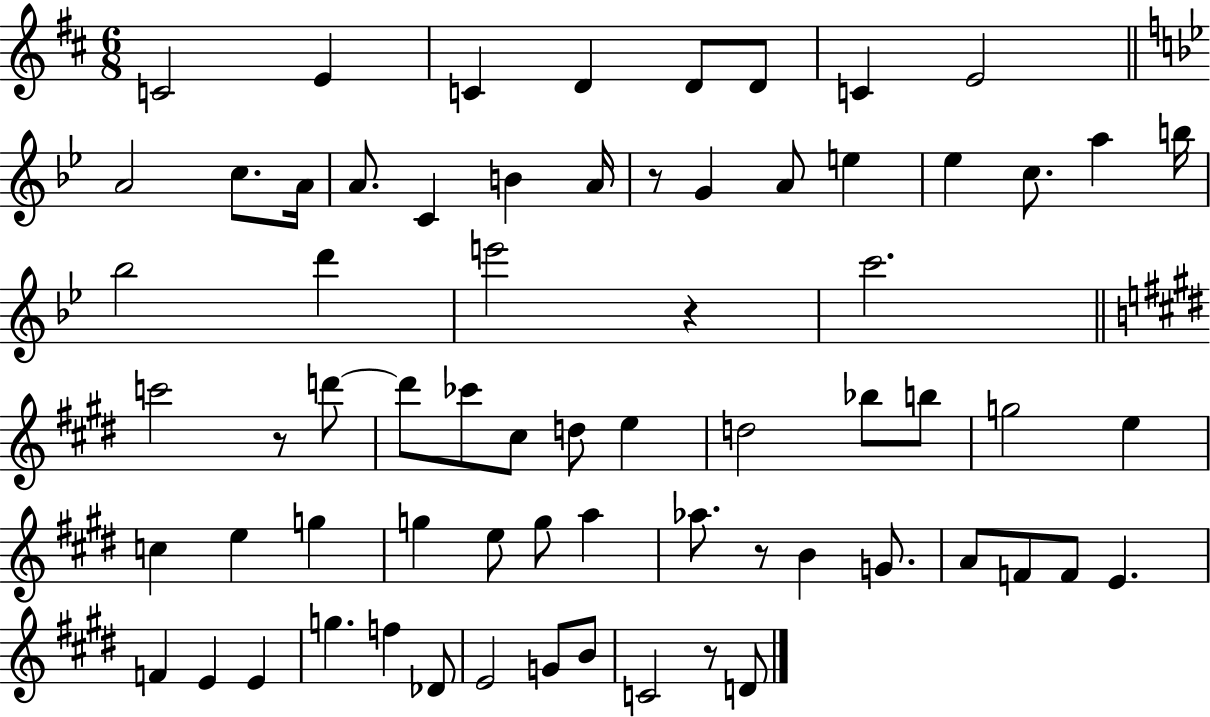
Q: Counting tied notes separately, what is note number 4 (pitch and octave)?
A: D4